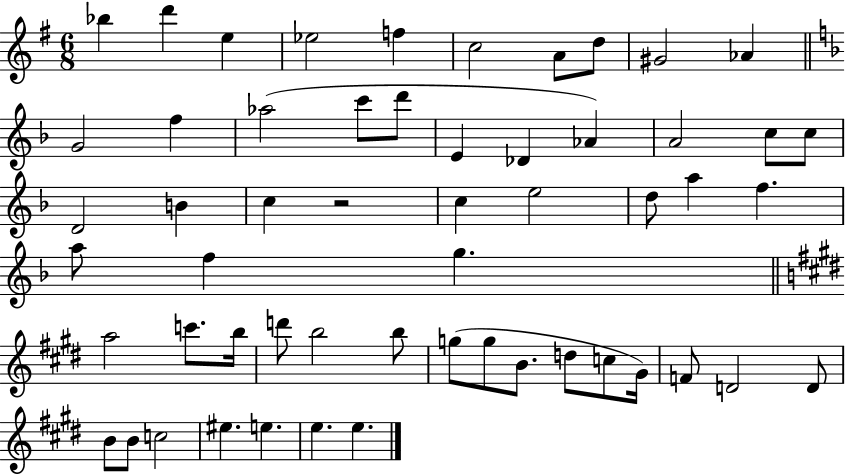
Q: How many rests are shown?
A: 1